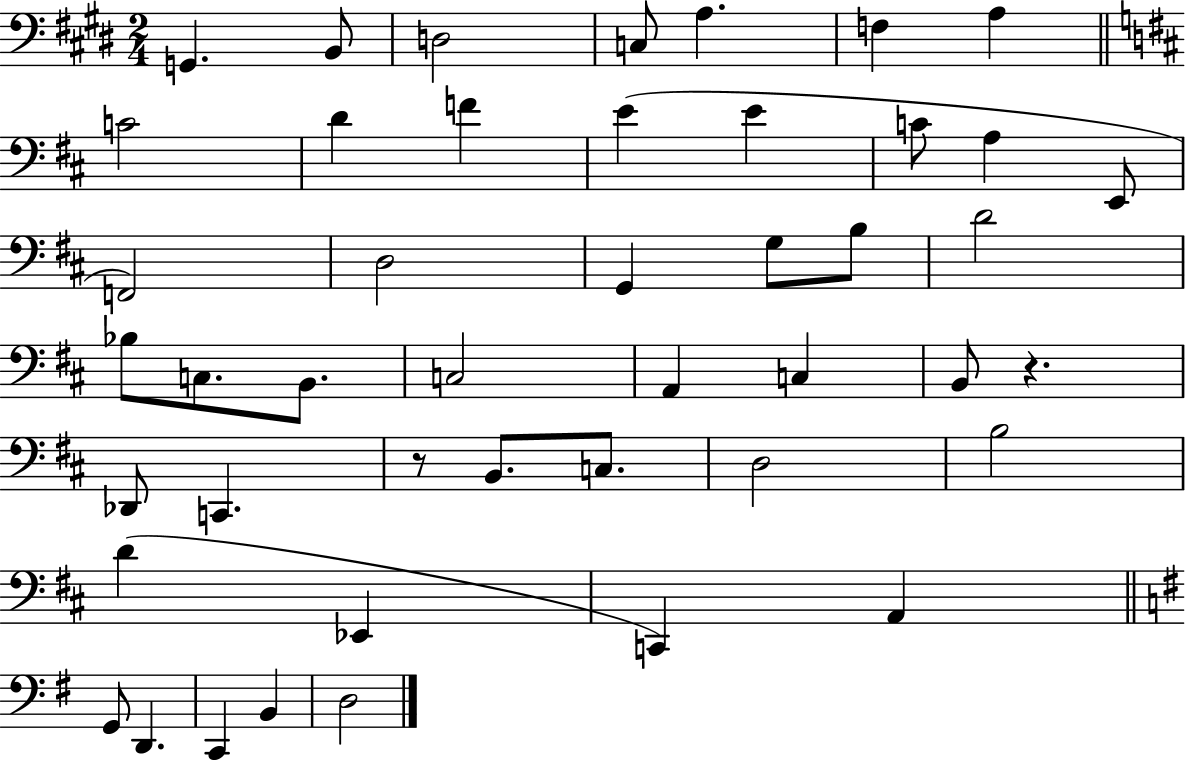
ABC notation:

X:1
T:
M:2/4
L:1/8
K:E clef=bass
=G,,3 B,, | =D,4 | =C, A,3 | =F,2 A,2 ||
K:D clef=bass
=C4 | D2 =F2 | (E2 E2 | =C A,2 E,, |
=F,,4) | D,4 | G,,2 G, B, | D4 |
_B, =C,3/2 =B,,3/2 | =C,4 | A,,2 =C,2 | B,, z3 |
_D,, =C,,3 | z B,,3/2 =C,3/2 | D,4 | B,4 |
(D2 _E,,2 | =C,,2) A,,2 ||
K:Em clef=bass
G,, D,,3 | C,,2 B,,2 | D,4 |]